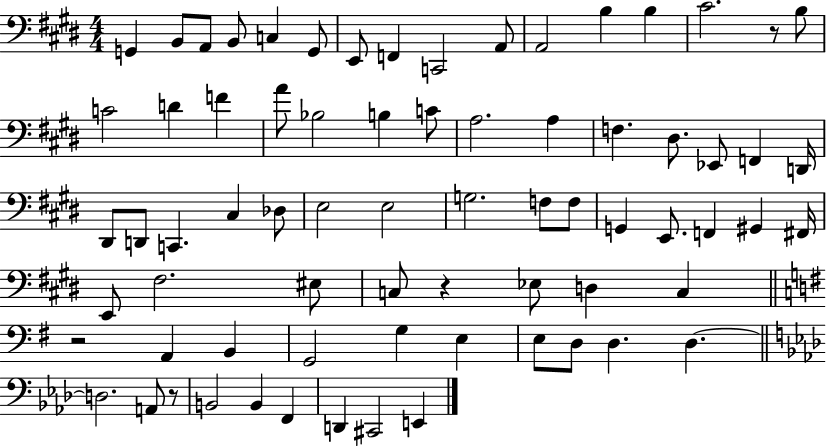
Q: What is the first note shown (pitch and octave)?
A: G2